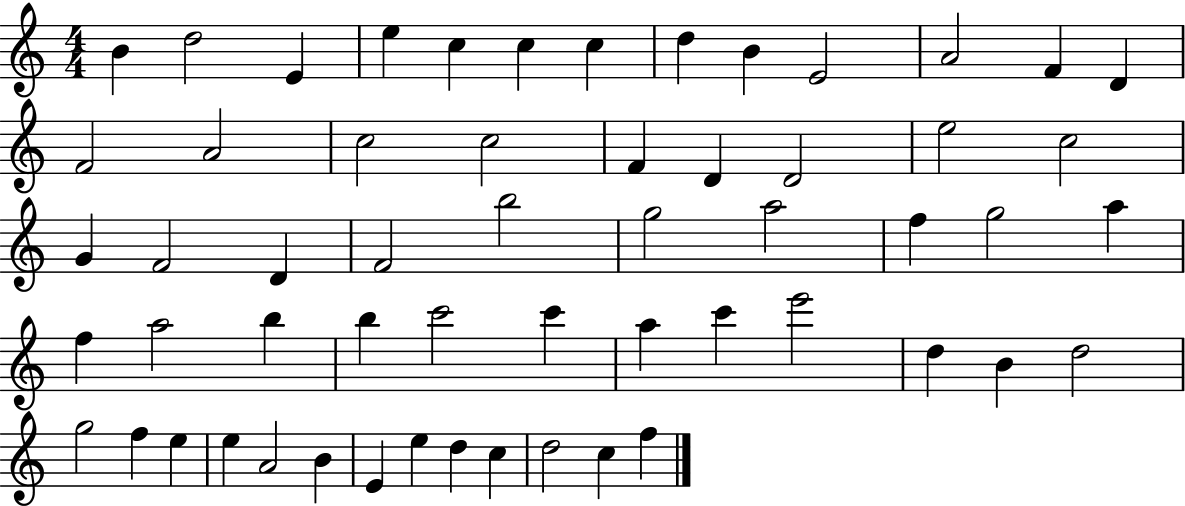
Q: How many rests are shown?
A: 0